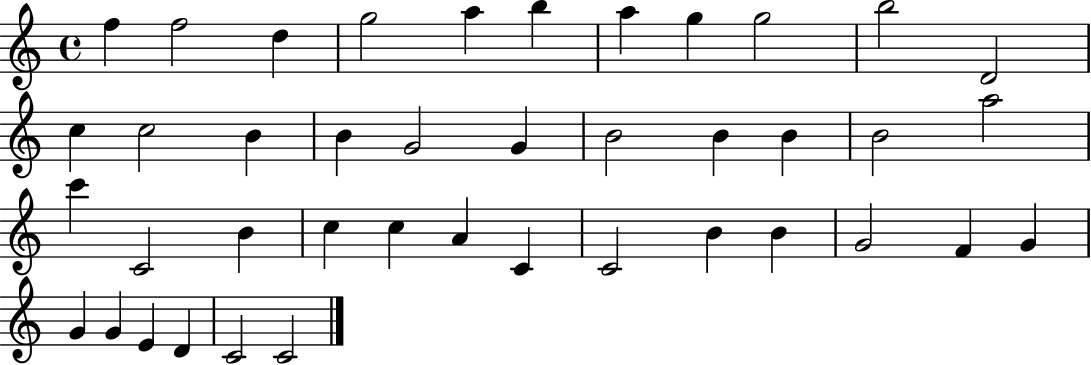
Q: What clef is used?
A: treble